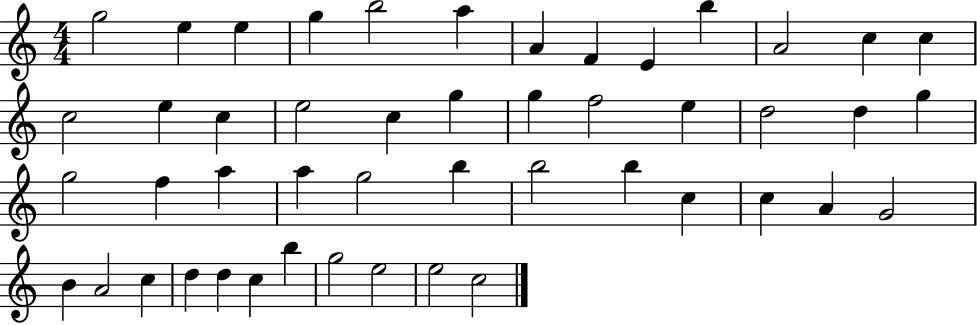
{
  \clef treble
  \numericTimeSignature
  \time 4/4
  \key c \major
  g''2 e''4 e''4 | g''4 b''2 a''4 | a'4 f'4 e'4 b''4 | a'2 c''4 c''4 | \break c''2 e''4 c''4 | e''2 c''4 g''4 | g''4 f''2 e''4 | d''2 d''4 g''4 | \break g''2 f''4 a''4 | a''4 g''2 b''4 | b''2 b''4 c''4 | c''4 a'4 g'2 | \break b'4 a'2 c''4 | d''4 d''4 c''4 b''4 | g''2 e''2 | e''2 c''2 | \break \bar "|."
}